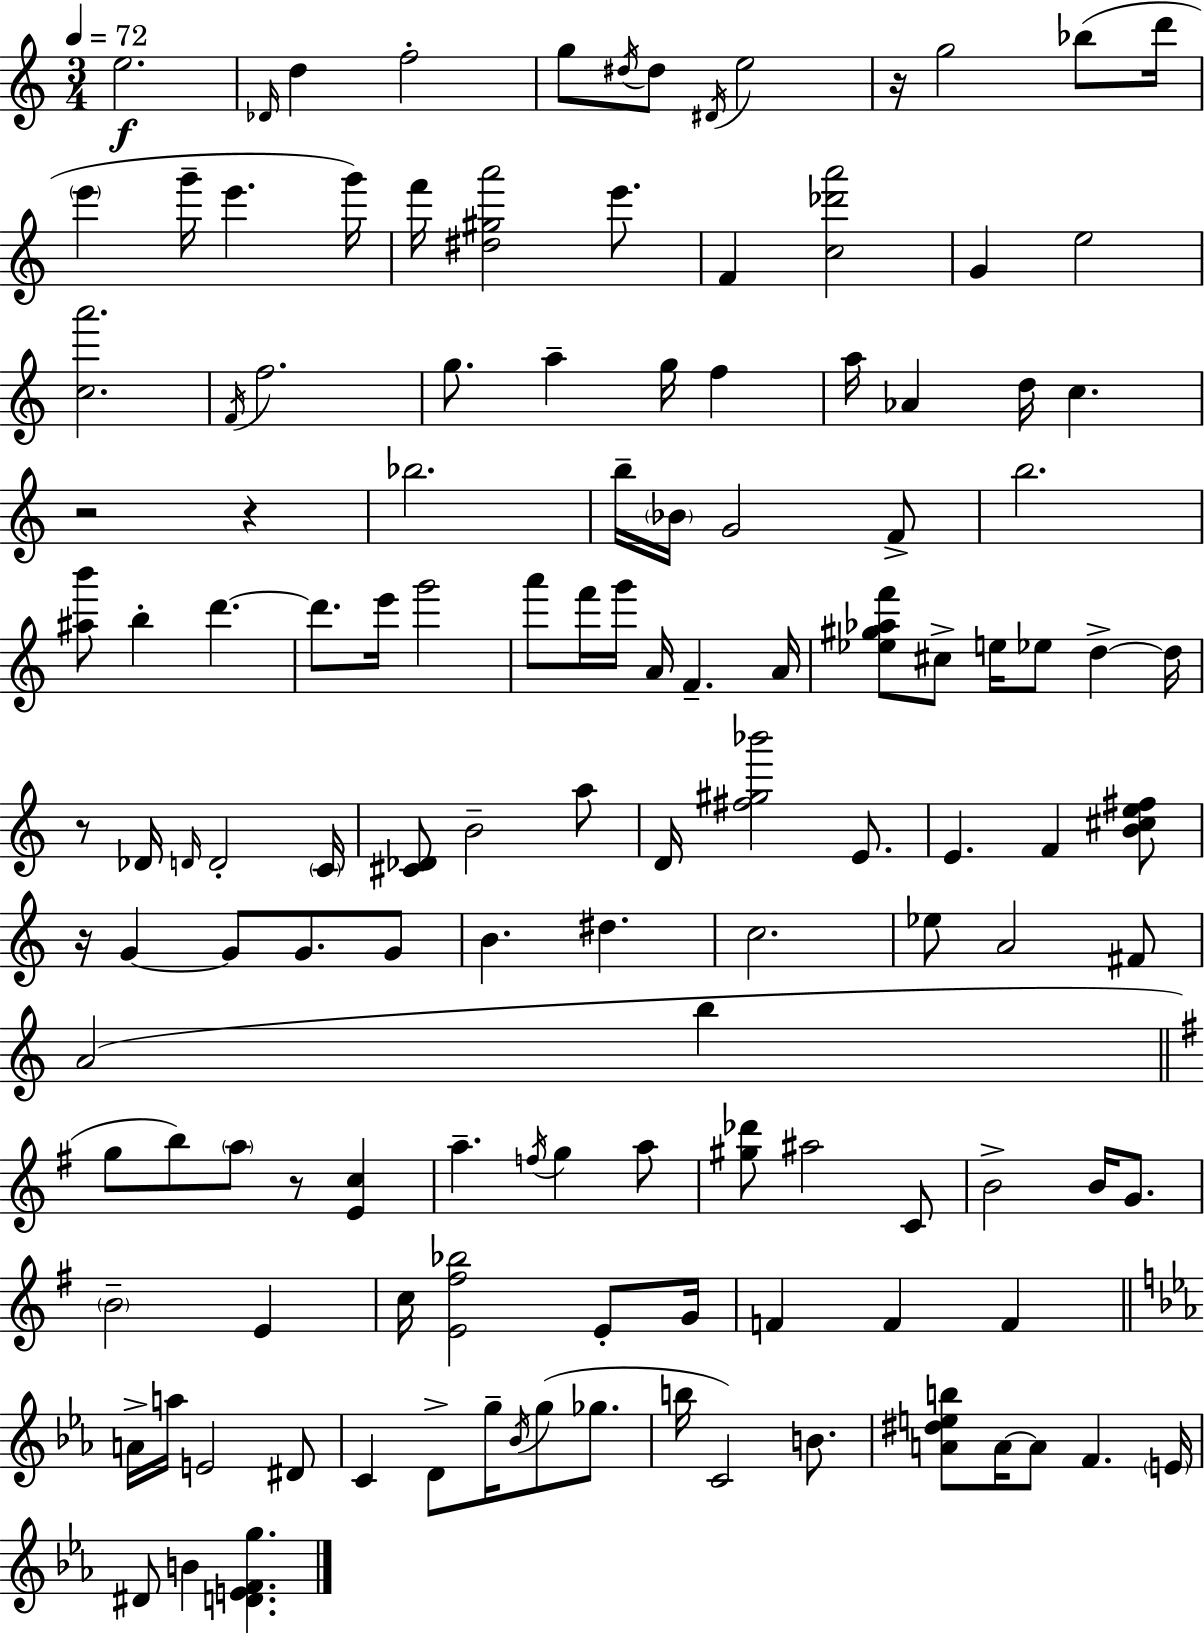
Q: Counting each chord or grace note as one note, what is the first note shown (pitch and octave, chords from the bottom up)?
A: E5